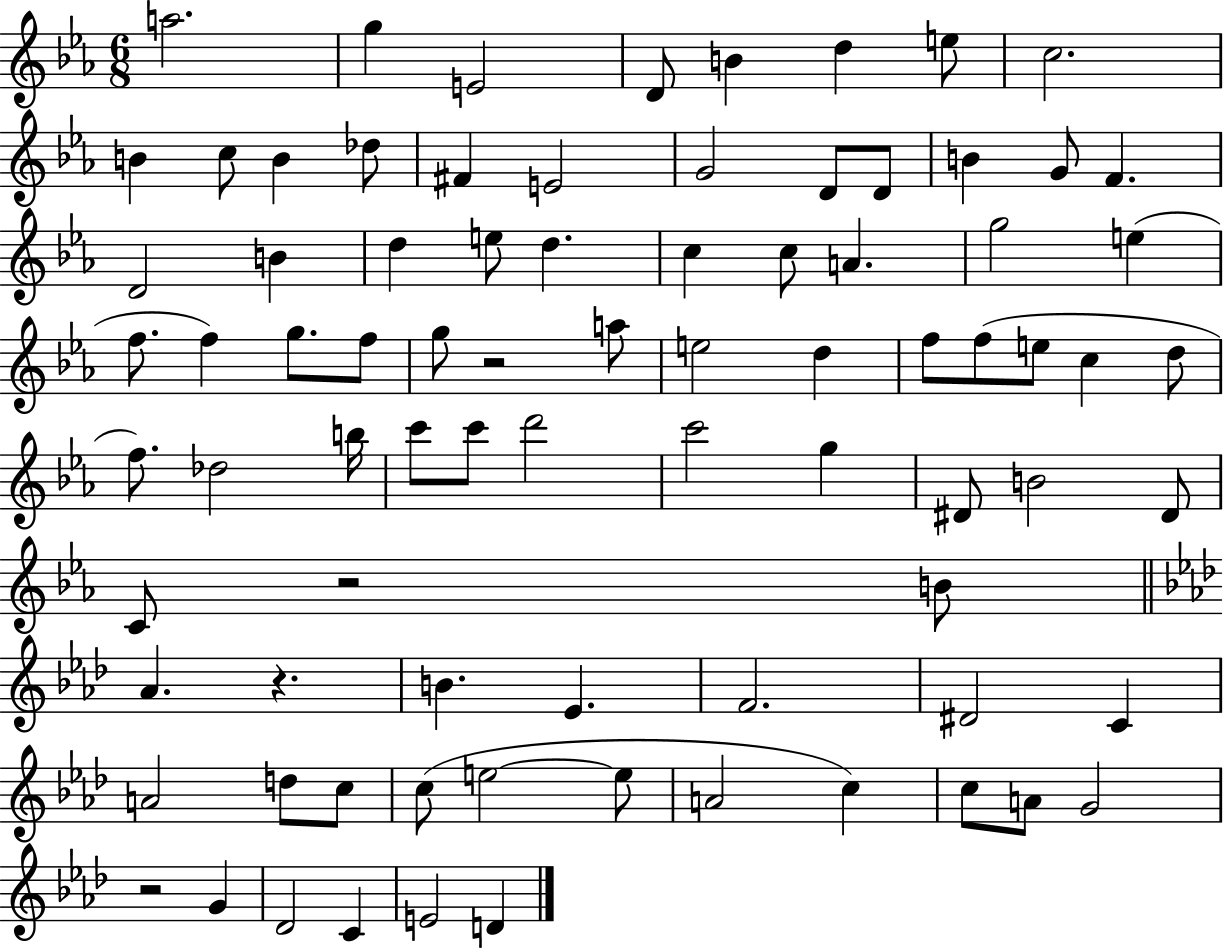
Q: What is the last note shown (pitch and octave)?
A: D4